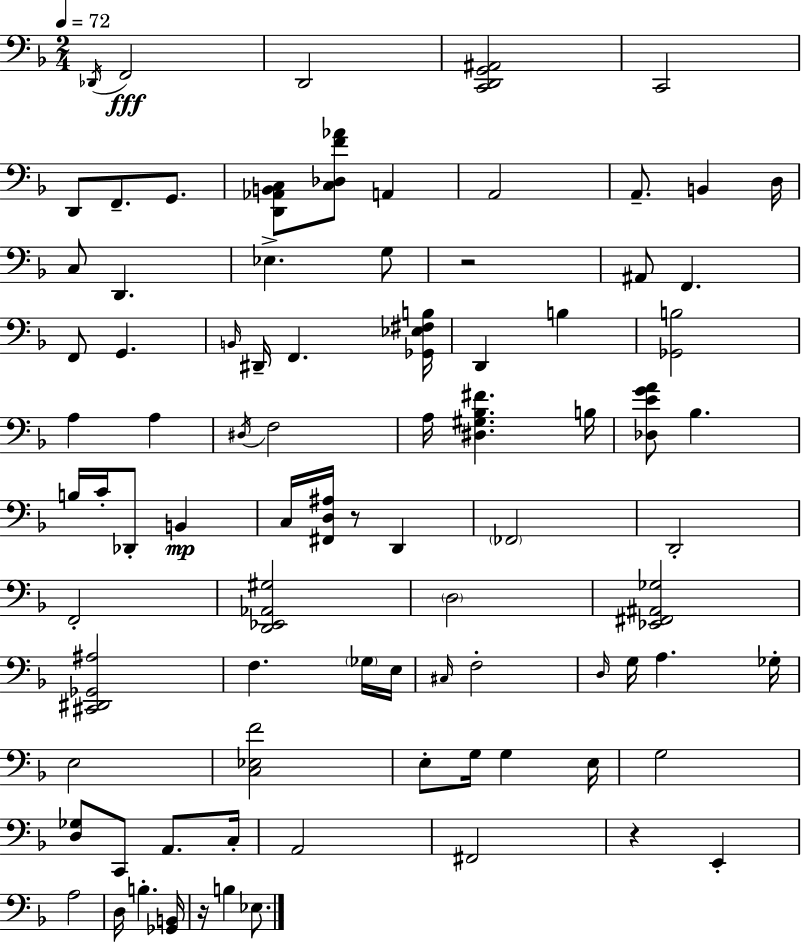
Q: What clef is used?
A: bass